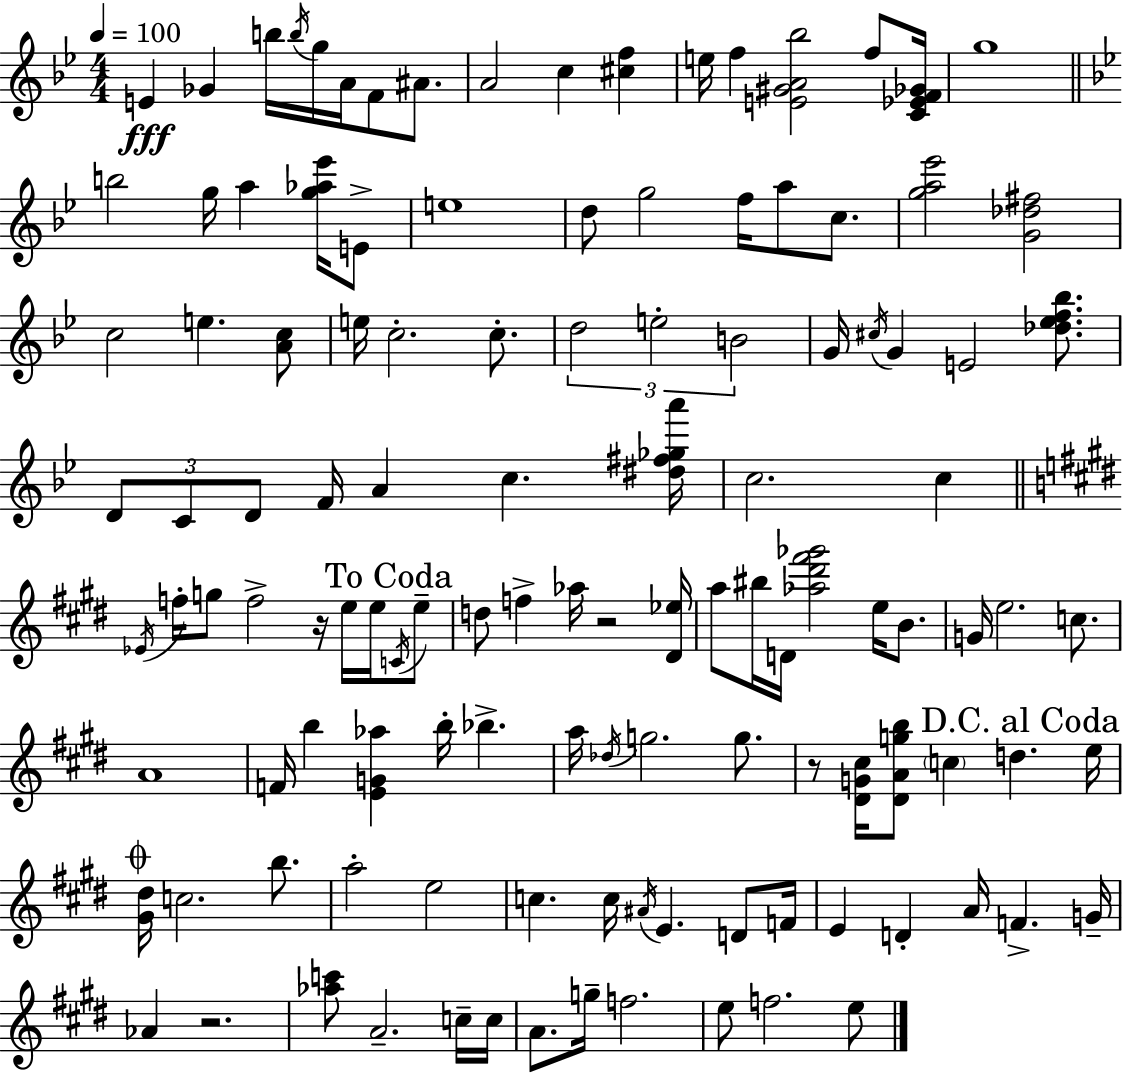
X:1
T:
M:4/4
L:1/8
Q:1/4=100
K:Gm
!fff!=E2 _G2 =b/2 {/=b/2} =g/2 A/2 F ^A3/2 | A4 c2 [^cf]2 | =e/2 f2 [=E^GAb]4 f [C_EF_G]/2 | g8 ||
K:Bb
=b4 g/2 a2 [g_ae']/2 !accent!=E | =e8 | d g4 f/2 a c3/2 | [gae']4 [G_d^f]4 |
c4 =e3 [Ac] | =e/2 .c6 .c3/2 | (3d4 .=e4 =B4 | G/2 {/^c/2} G2 =E4 [_d_efb]3/2 |
(3D C D F/2 A2 c3 [^d^f_ga']/2 | c6 c2 ||
K:E
{/_E/2} .=f/2 =g !accent!=f4 z/2 =e/2 =e/2 {/=C/2} !tenuto!=e "^To Coda"| =d !accent!=f2 _a/2 z4 [^D_e]/2 | a ^b/2 =D/2 [_a^d'f'_g']4 e/2 =B3/2 | =G/2 e6 =c3/2 |
A8 | =F/2 b2 [E=G_a]2 .b/2 !accent!_b3 | a/2 {/_d/2} =g6 =g3/2 | z [D=Gc]/2 [DA=gb] =c2 =d3 e/2 "^D.C. al Coda"|
!coda![Gd]/2 =c6 b3/2 | .a4 e4 | =c3 =c/2 {/^A/2} E3 =D =F/2 | E2 .=D2 A/2 !accent!=F3 !tenuto!=G/2 |
_A2 z6 | [_a=c'] !tenuto!=A6 !tenuto!=c/2 =c/2 | A3/2 !tenuto!=g/2 =f6 | e =f6 e |]